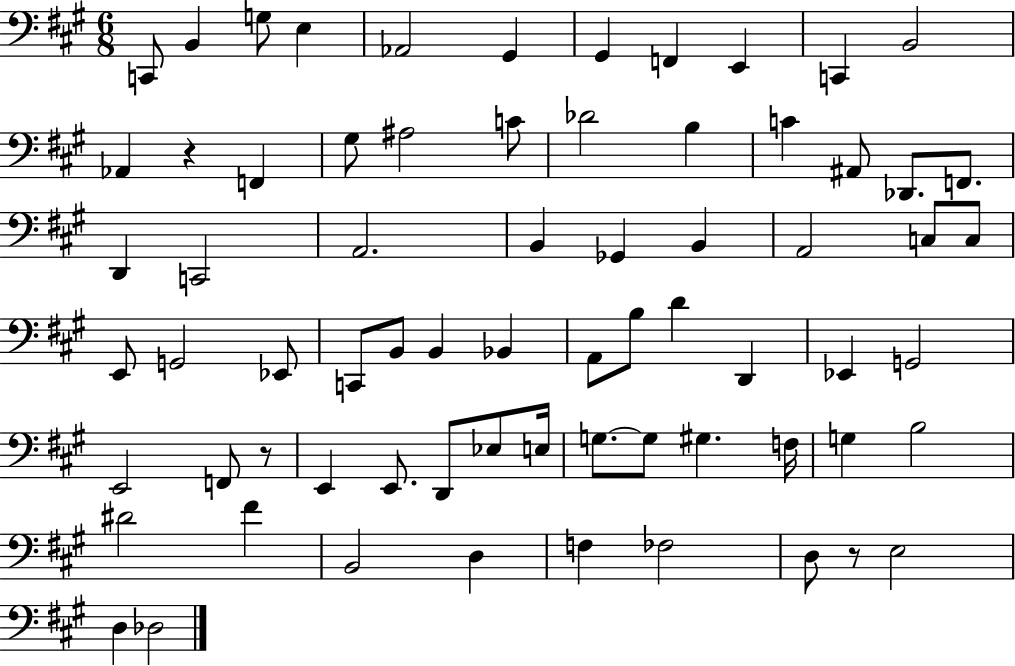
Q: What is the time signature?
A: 6/8